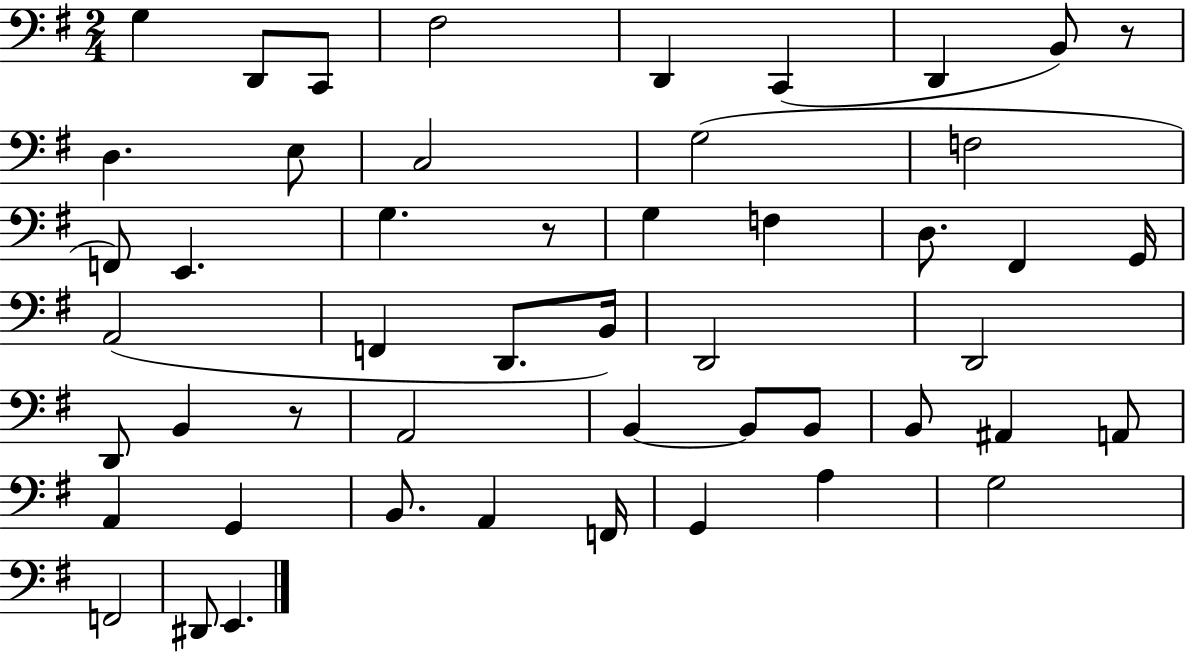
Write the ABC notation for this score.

X:1
T:
M:2/4
L:1/8
K:G clef=bass
G,2 D,, C,, | F,4 | D,,2 (C,,2 | D,,2 B,,) z |
D,3 E, | C,4 | (G,4 | =F,4 |
=F,,) E,,3 | G,3 z | G,2 =F,2 | D,3/2 F,,2 G,,/2 |
(A,,4 | =F,,2 D,,3/2 B,,/2) | D,,4 | D,,4 |
D,, B,,2 z | A,,4 | B,,2- B,, B,, | B,, ^A,,2 =A,, |
A,,2 G,,2 | B,,3/2 A,,2 =F,,/2 | G,,2 A,2 | G,4 |
=F,,4 | ^D,, E,,3 |]